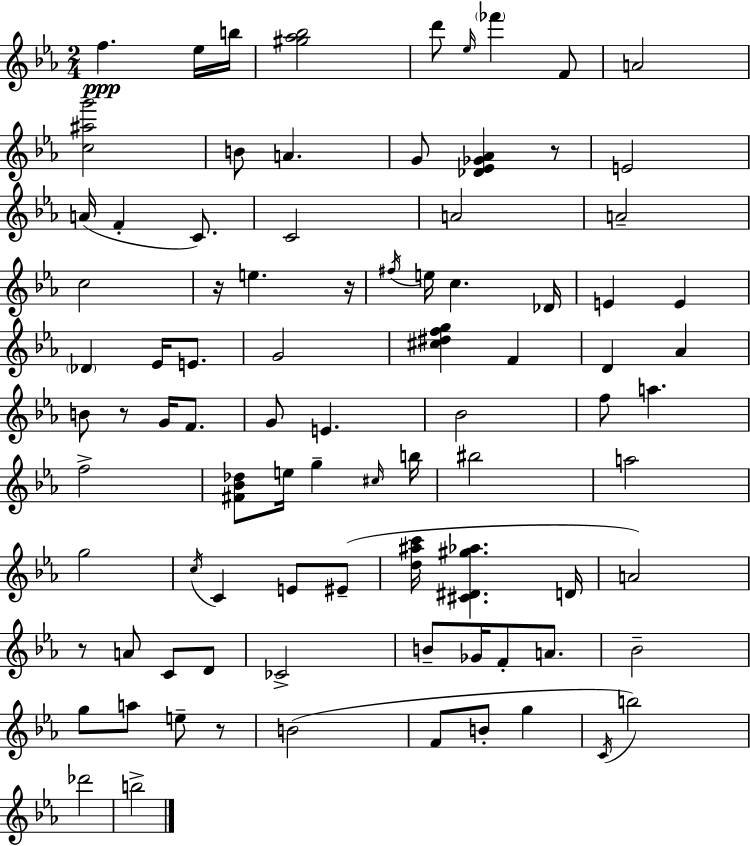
X:1
T:
M:2/4
L:1/8
K:Cm
!ppp!f3 e/2 =b/2 | [^gab]4 | d' {e/2} _f'2 =F | =A4 |
[c^ag']4 | =B =A3 | G [_DE_GA]2 z | =E4 |
(=A/2 .F2 C3/2) | C4 | =A4 | !tenuto!=A4 |
c4 | z/2 =e3 z/2 | {/^f/2} =e/2 c3 _D/2 | =E2 =E2 |
_D2 E/2 =E3/2 | G4 | [^c^dfg]2 F2 | D2 A2 |
=B z G/2 F3/2 | G =E3 | B4 | f =a3 |
!accent!f4 | [^FB_d] =e/2 !tenuto!g2 {^c/2} =b/2 | ^b4 | =a4 |
g4 | {/c/2} C2 =E (!tenuto!^E | [d^ac']/2 [^C^D^g_a]3 =D/2 | =A4) |
z =A C D | !accent!_C4 | !tenuto!=B _G/2 .F =A3/2 | !tenuto!B4 |
g =a !tenuto!=e z | (=B4 | F .=B g2 | {/C/2} =b4) |
_d'4 | !accent!=b4 |]